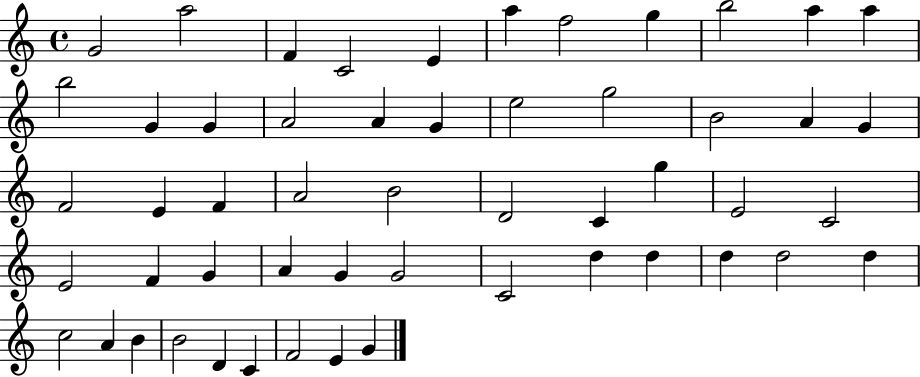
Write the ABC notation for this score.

X:1
T:
M:C
L:1/8
K:C
G4 a4 | F2 C4 E2 | a2 f4 g2 | b4 a2 a2 |
b4 G2 G2 | A4 A2 G2 | e4 g4 | B4 A2 G2 |
F4 E2 F2 | A4 B4 | D4 C2 g2 | E4 C4 |
E4 F2 G2 | A2 G2 G4 | C4 d2 d2 | d2 d4 d2 |
c4 A2 B2 | B4 D2 C2 | F4 E2 G2 |]